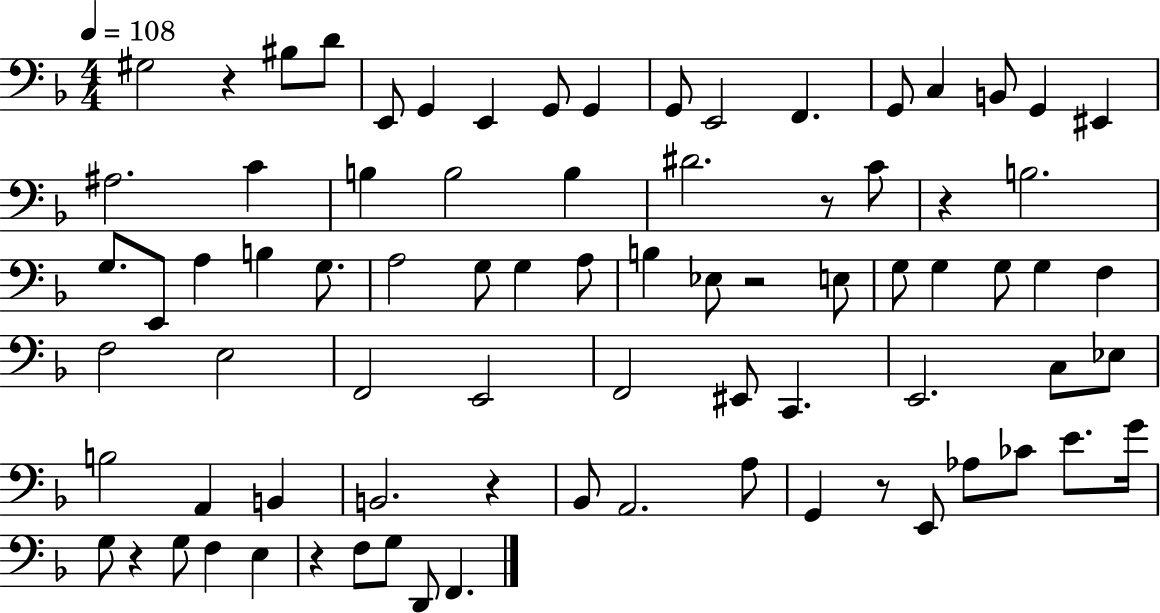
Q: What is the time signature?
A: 4/4